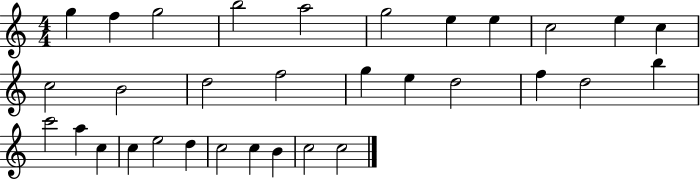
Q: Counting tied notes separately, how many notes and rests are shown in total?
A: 32